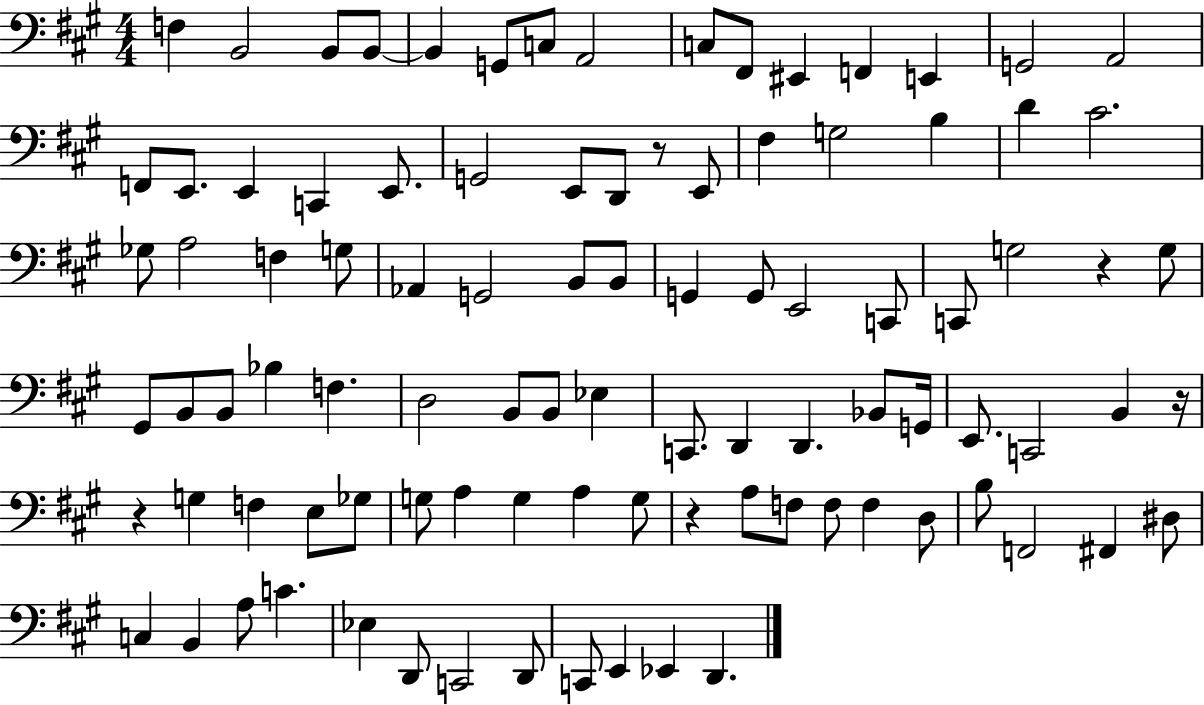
F3/q B2/h B2/e B2/e B2/q G2/e C3/e A2/h C3/e F#2/e E#2/q F2/q E2/q G2/h A2/h F2/e E2/e. E2/q C2/q E2/e. G2/h E2/e D2/e R/e E2/e F#3/q G3/h B3/q D4/q C#4/h. Gb3/e A3/h F3/q G3/e Ab2/q G2/h B2/e B2/e G2/q G2/e E2/h C2/e C2/e G3/h R/q G3/e G#2/e B2/e B2/e Bb3/q F3/q. D3/h B2/e B2/e Eb3/q C2/e. D2/q D2/q. Bb2/e G2/s E2/e. C2/h B2/q R/s R/q G3/q F3/q E3/e Gb3/e G3/e A3/q G3/q A3/q G3/e R/q A3/e F3/e F3/e F3/q D3/e B3/e F2/h F#2/q D#3/e C3/q B2/q A3/e C4/q. Eb3/q D2/e C2/h D2/e C2/e E2/q Eb2/q D2/q.